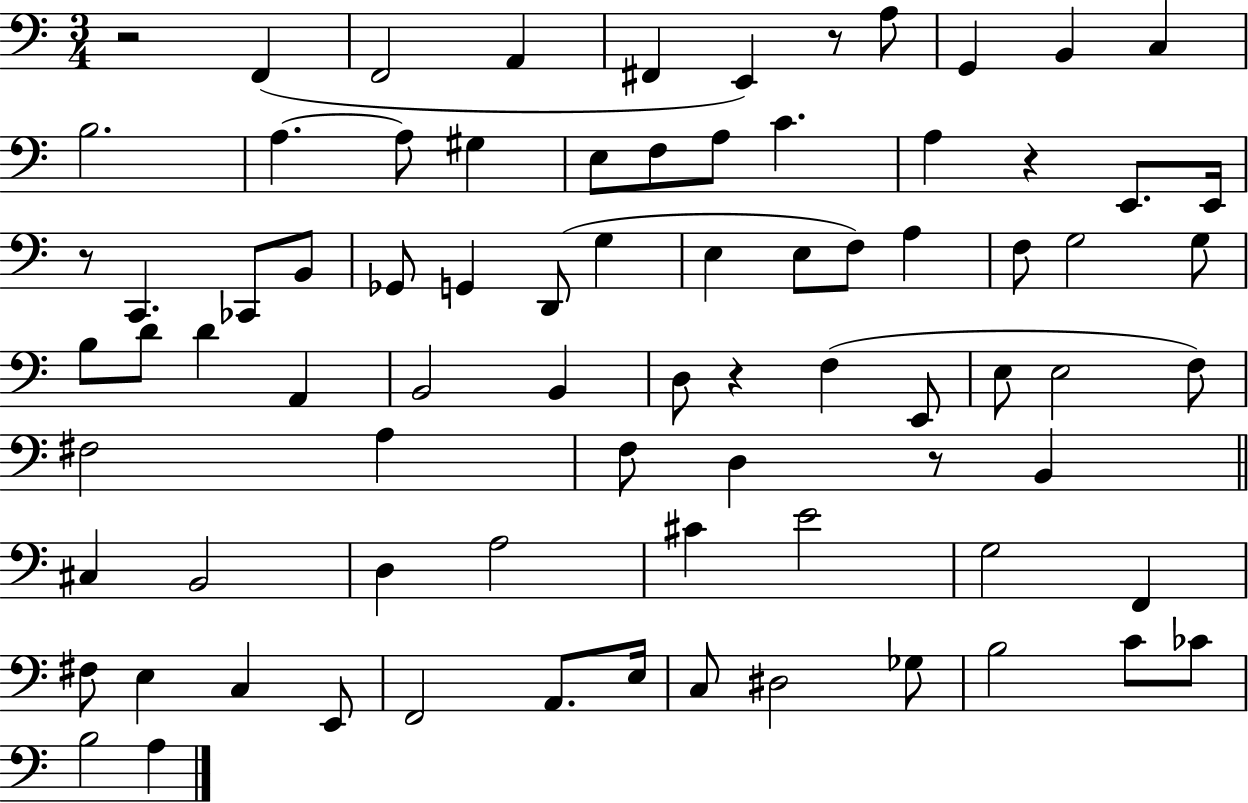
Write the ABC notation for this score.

X:1
T:
M:3/4
L:1/8
K:C clef=bass
z4 (F,,2 | F,,4 A,,2 | ^F,,2 E,,2) z A, | G,,2 B,,2 C,2 |
B,6 | A,3- A, ^G,2 | E, F, A, C3 | A,2 z2 E,,3/2 E,,/2 |
z C,,3 _C,, B,, | _G,, =G,,2 (D,, =G,2 | E,2 E, F,) A,2 | F, G,4 G, |
B, D D2 A,,2 | B,,4 B,,2 | D, z2 (F,2 E,, | E, E,4 F,) |
^F,4 A,2 | F, D,2 z B,,2 ||
K:C clef=bass
^C,2 B,,4 | D,2 A,4 | ^C2 E4 | G,4 F,,2 |
^F, E,2 C,2 E,, | F,,4 A,,3/2 E,/2 | C, ^D,4 _G, | B,4 C _C |
B,4 A,2 |]